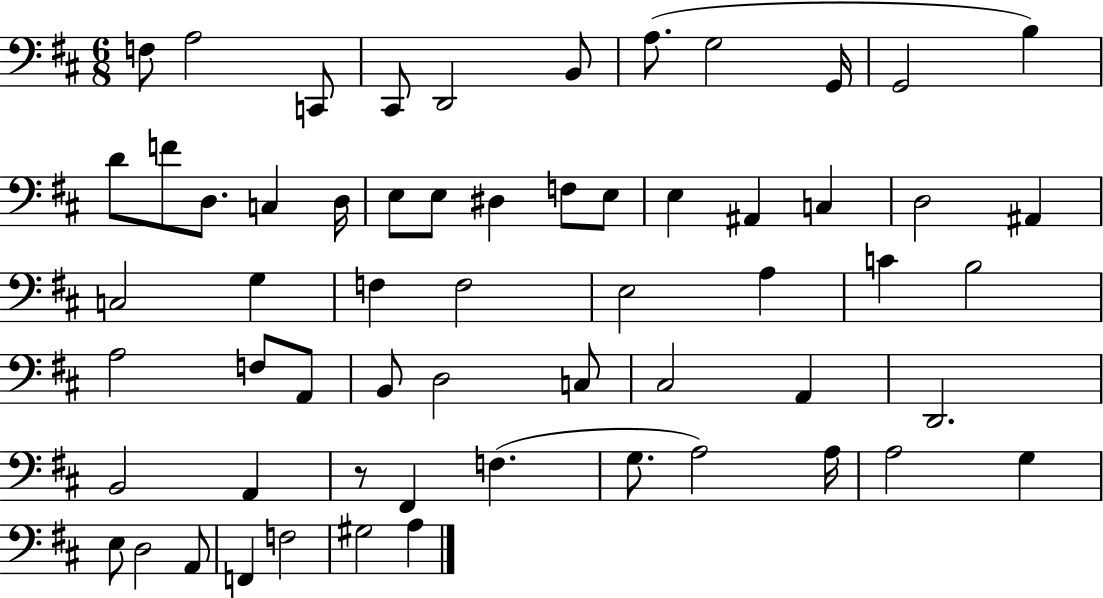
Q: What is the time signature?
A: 6/8